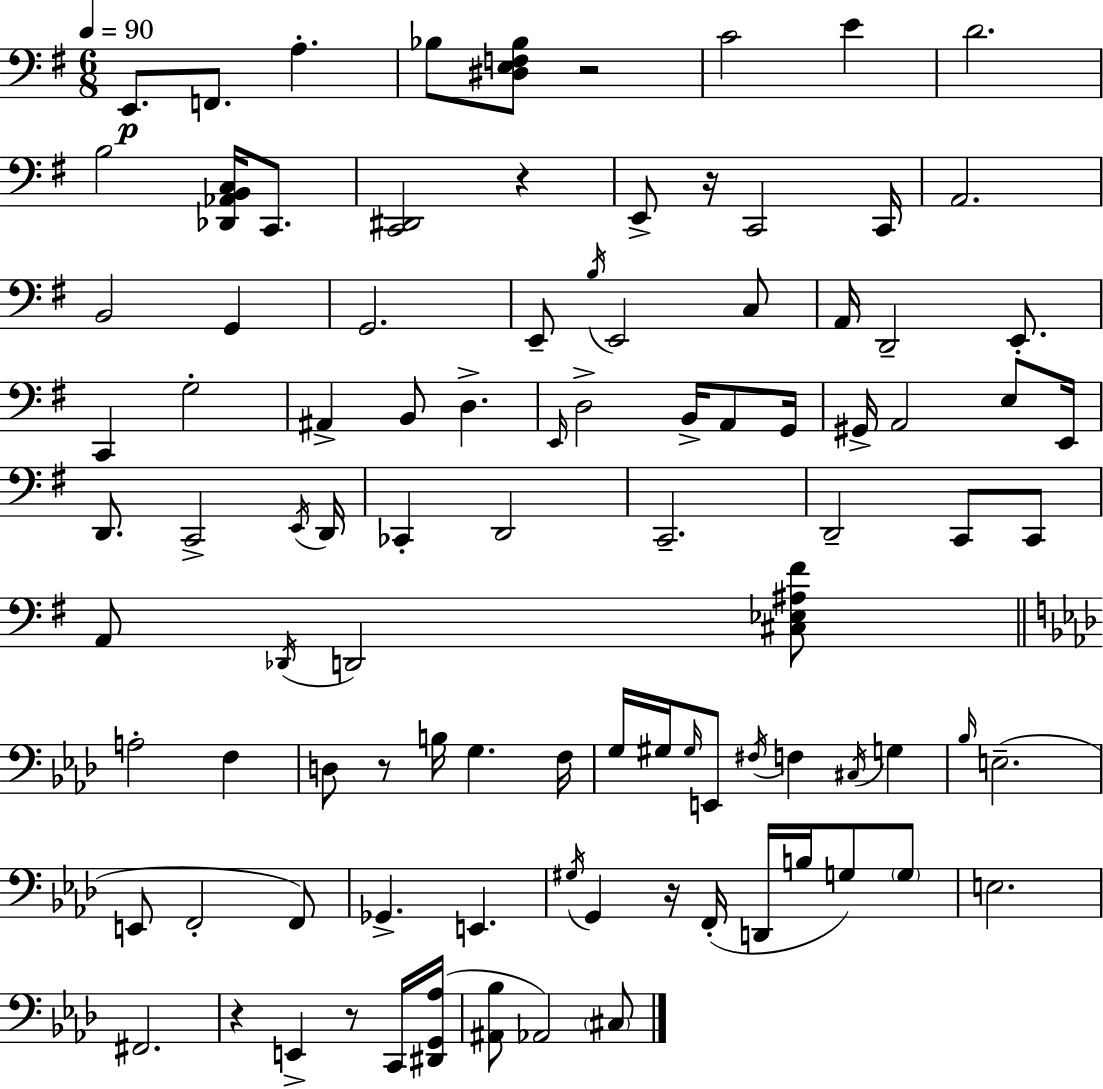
X:1
T:
M:6/8
L:1/8
Q:1/4=90
K:G clef=bass
!p!E,,3/2 =F,,3/2 .A,3 | _B, [^D,E,=F,_B,] z4 | C4 E2 | D6 |
B,4 [_D,,_A,,B,,C,]/2 C,,3/2 | [C,,^D,,]4 z2 | !accent!E,, z/2 C,,4 C,,/2 | A,,6 |
B,,4 G,,2 | G,,6 | !tenuto!E,, {/B,/2} E,,4 C, | A,,/2 !tenuto!D,,4 .E,,3/2 |
C,,2 .G,4 | !accent!^A,,2 B,, !accent!D,3 | {E,,/2} !accent!D,4 !accent!B,,/2 A,, G,,/2 | !accent!^G,,/2 A,,4 E, E,,/2 |
D,,3/2 !accent!C,,4 {/E,,/2} D,,/2 | ._C,,2 D,,4 | !tenuto!C,,6 | !tenuto!D,,4 C,, C,, |
A,, {/_D,,/2} =D,,4 [^C,_E,^A,F] ||
K:Ab clef=bass
.=A,4 F,2 | =D, z =B,/2 G,3 F,/2 | G,/2 ^G,/2 {^G,/2} =E,, {/^F,/2} =F,2 {/^C,/2} =G,2 | {B,/2} (!tenuto!=E,6 |
=E,, .F,,4 F,,) | !accent!_G,,3 =E,,3 | {/^G,/2} =G,,2 z/2 (.F,,/2 =D,,/2 =B,/2 =G,) =G, | =E,6 |
^F,,6 | z2 !accent!=E,,2 z C,,/2 ([^D,,G,,A,]/2 | [^A,,B,] _A,,4) ^C, |]